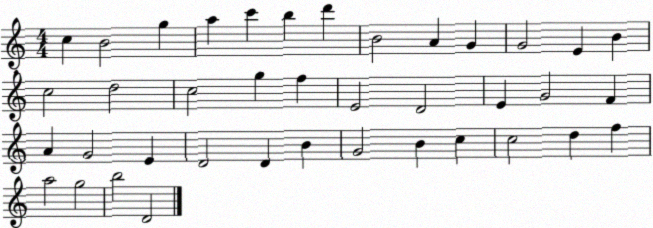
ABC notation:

X:1
T:
M:4/4
L:1/8
K:C
c2 B4 g2 | a2 c'2 b2 d'2 | B4 A2 G2 | G4 E2 B2 |
c4 d4 | c4 g2 f2 | E4 D4 | E2 G4 F2 |
A2 G4 E2 | D4 D2 B2 | G4 B2 c2 | c4 d2 f2 |
a4 g4 | b4 D4 |]